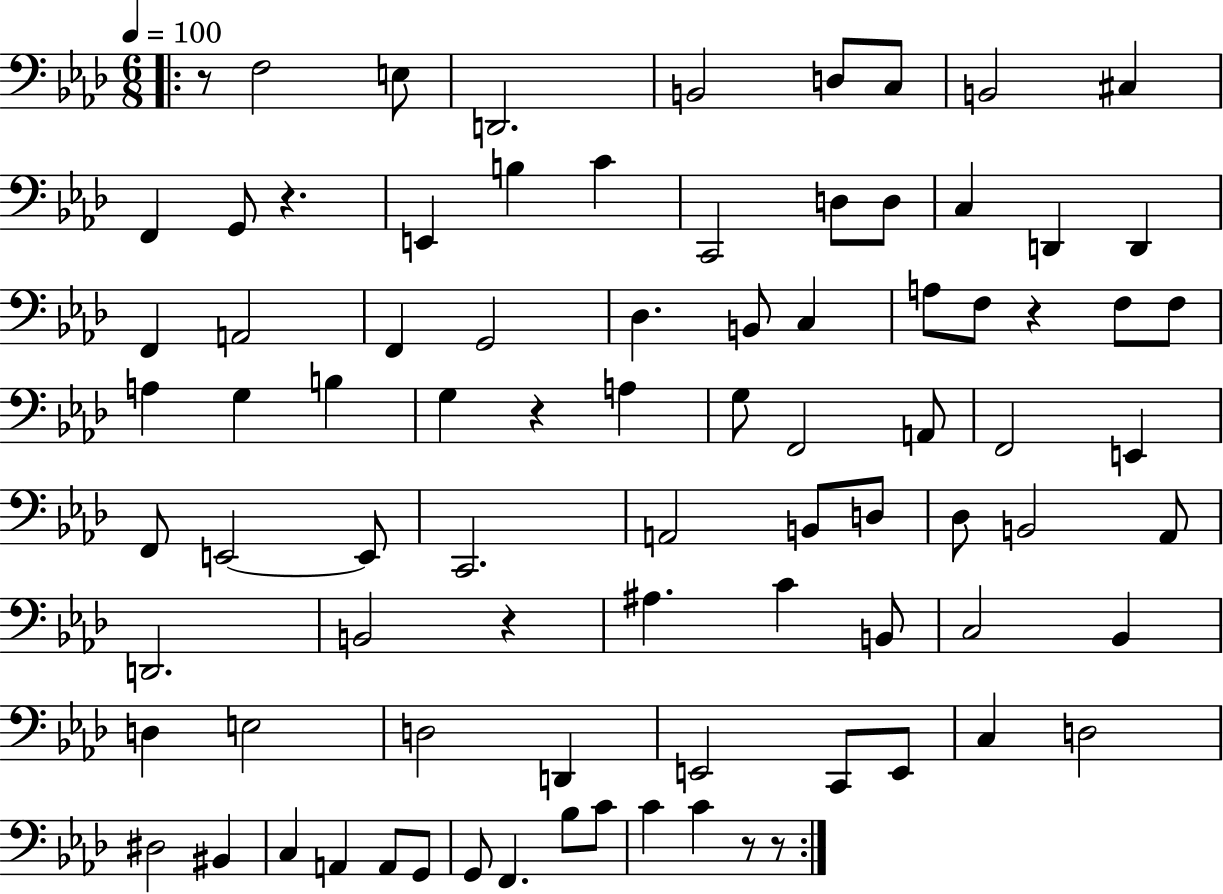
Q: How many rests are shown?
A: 7